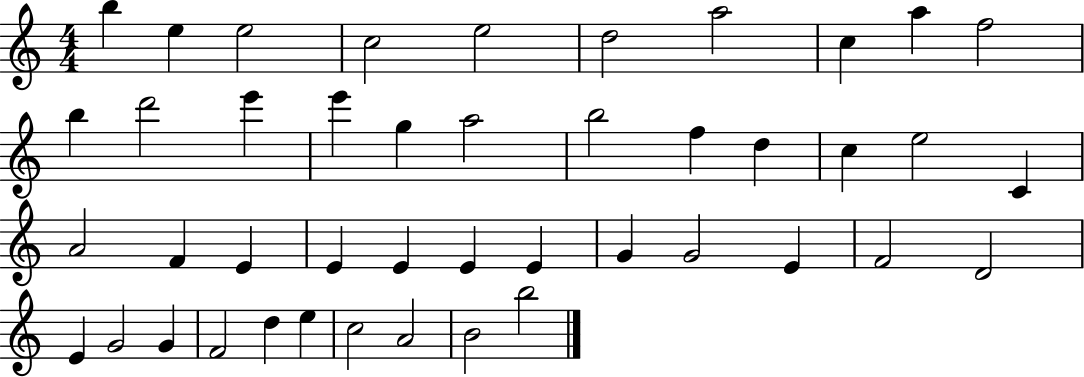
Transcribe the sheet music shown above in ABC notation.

X:1
T:
M:4/4
L:1/8
K:C
b2 e2 e4 | c4 e4 | d4 a4 | c2 a2 f4 |
b2 d'4 e'2 | e'2 g2 a4 | b4 f2 d2 | c2 e4 C2 |
A4 F2 E2 | E2 E2 E2 E2 | G2 G4 E2 | F4 D4 |
E2 G4 G2 | F4 d2 e2 | c4 A4 | B4 b4 |]